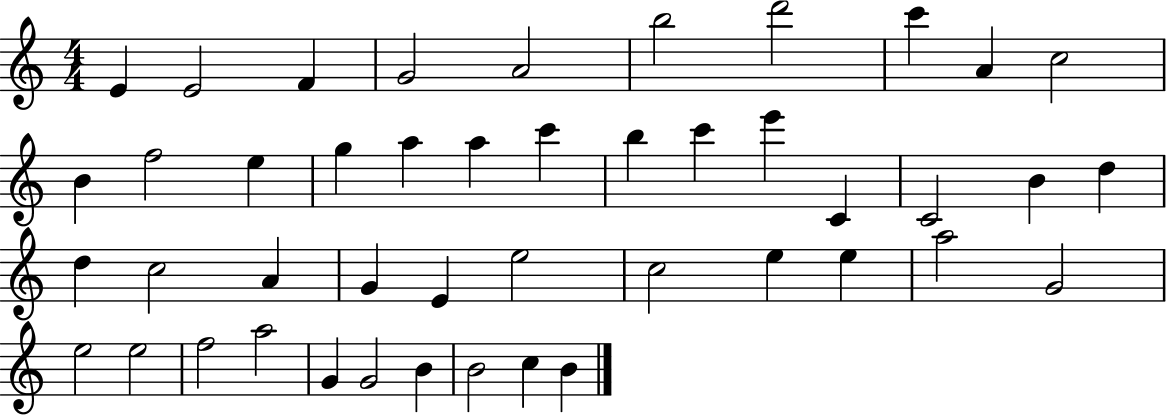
{
  \clef treble
  \numericTimeSignature
  \time 4/4
  \key c \major
  e'4 e'2 f'4 | g'2 a'2 | b''2 d'''2 | c'''4 a'4 c''2 | \break b'4 f''2 e''4 | g''4 a''4 a''4 c'''4 | b''4 c'''4 e'''4 c'4 | c'2 b'4 d''4 | \break d''4 c''2 a'4 | g'4 e'4 e''2 | c''2 e''4 e''4 | a''2 g'2 | \break e''2 e''2 | f''2 a''2 | g'4 g'2 b'4 | b'2 c''4 b'4 | \break \bar "|."
}